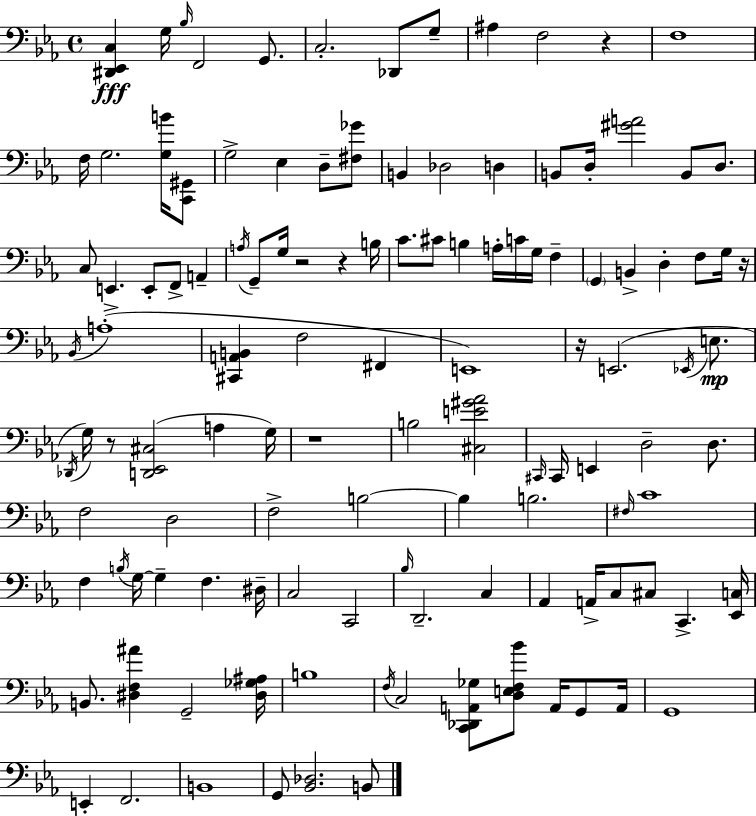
X:1
T:
M:C
L:1/8
K:Eb clef=bass
!fff![^D,,E,,C,]2 G,/2 {B,/2} F,,4 G,,3/2 | .C,6 _D,, !tenuto!G, | ^A,2 F,4 z2 | F,8 |
F,/2 G,6 [G,=B]/2 [C,,^G,,] | !accent!G,4 E,2 !tenuto!D, [^F,_G] | =B,,2 _D,4 =D,2 | =B,, .D,/2 [^G=A]4 =B,, D,3/2 |
C, !accent!=E,,3 .=E,, !accent!F,, !tenuto!=A,,2 | {/=A,/2} !tenuto!G,, G,/2 z4 z2 =B,/2 | C3/2 ^C =B,2 .=A,/2 =C/2 G,/2 !tenuto!F,2 | G,,2 !accent!=B,,2 .D,2 F, G,/2 z/2 |
{/B,,/2} (.=A,8 | [^C,,=A,,=B,,]2 F,4 ^F,,2 | =E,,8) | z/2 (=E,,6 {/_E,,/2} !mp!=E,3/2 |
{/_D,,/2} G,/2) z ([=D,,E,,^C,]4 =A,2 G,/2) | z8 | =B,4 [^C,=E^GA]4 | {^C,,/2} ^C,,/2 =E,,2 !tenuto!D,4 D,3/2 |
F,4 D,4 | !accent!F,4 =B,4- | =B,2 =B,6 | {^F,/2} C8 |
F,2 {/=B,/2} G,/2- !tenuto!G,2 F,3 !tenuto!^D,/2 | C,4 C,,4 | {B,/2} !tenuto!D,,6 C,2 | A,,2 !accent!=A,,/2 C, ^C, !accent!=C,,3 [E,,=C,]/2 |
=B,,3/2 [^D,F,^A]2 !tenuto!G,,4 [^D,_G,^A,]/2 | =B,8 | {/F,/2} C,4 [C,,_D,,=A,,_G,] [=D,=E,F,B] =A,,/2 =G,, =A,,/2 | G,,8 |
.=E,,2 F,,6 | =B,,8 | G,, [B,,_D,]6 =B,, |]